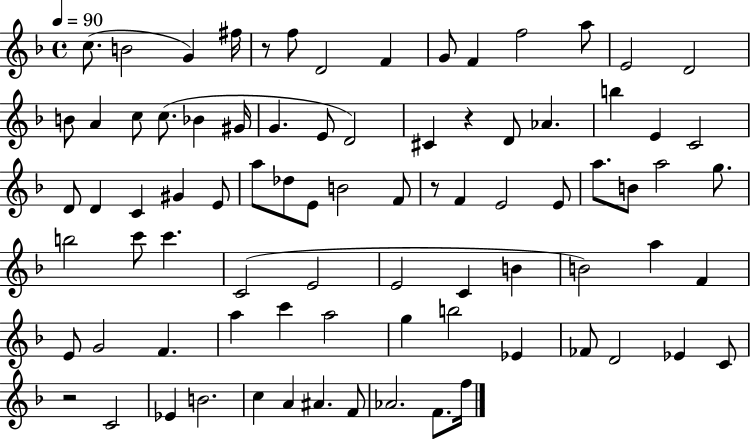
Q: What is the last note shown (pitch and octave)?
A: F5